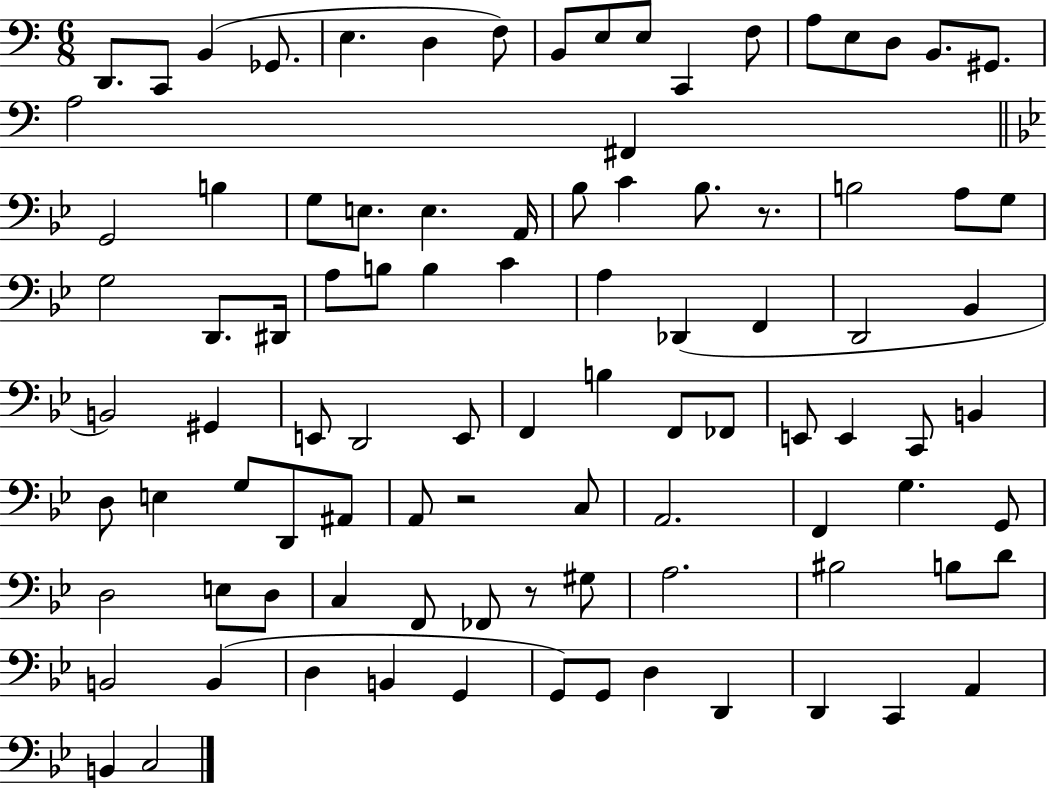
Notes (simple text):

D2/e. C2/e B2/q Gb2/e. E3/q. D3/q F3/e B2/e E3/e E3/e C2/q F3/e A3/e E3/e D3/e B2/e. G#2/e. A3/h F#2/q G2/h B3/q G3/e E3/e. E3/q. A2/s Bb3/e C4/q Bb3/e. R/e. B3/h A3/e G3/e G3/h D2/e. D#2/s A3/e B3/e B3/q C4/q A3/q Db2/q F2/q D2/h Bb2/q B2/h G#2/q E2/e D2/h E2/e F2/q B3/q F2/e Fb2/e E2/e E2/q C2/e B2/q D3/e E3/q G3/e D2/e A#2/e A2/e R/h C3/e A2/h. F2/q G3/q. G2/e D3/h E3/e D3/e C3/q F2/e Fb2/e R/e G#3/e A3/h. B#3/h B3/e D4/e B2/h B2/q D3/q B2/q G2/q G2/e G2/e D3/q D2/q D2/q C2/q A2/q B2/q C3/h